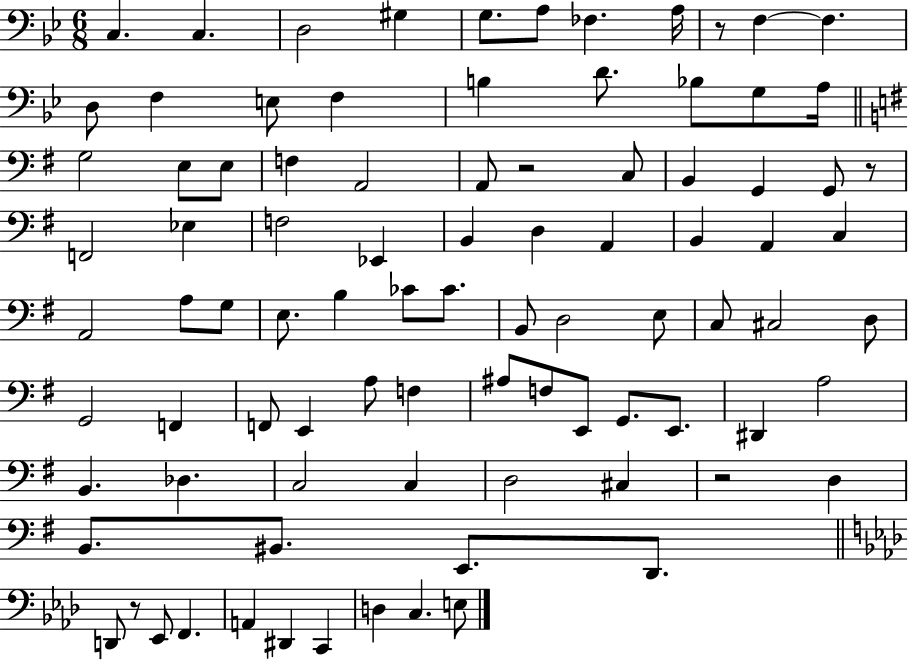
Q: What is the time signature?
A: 6/8